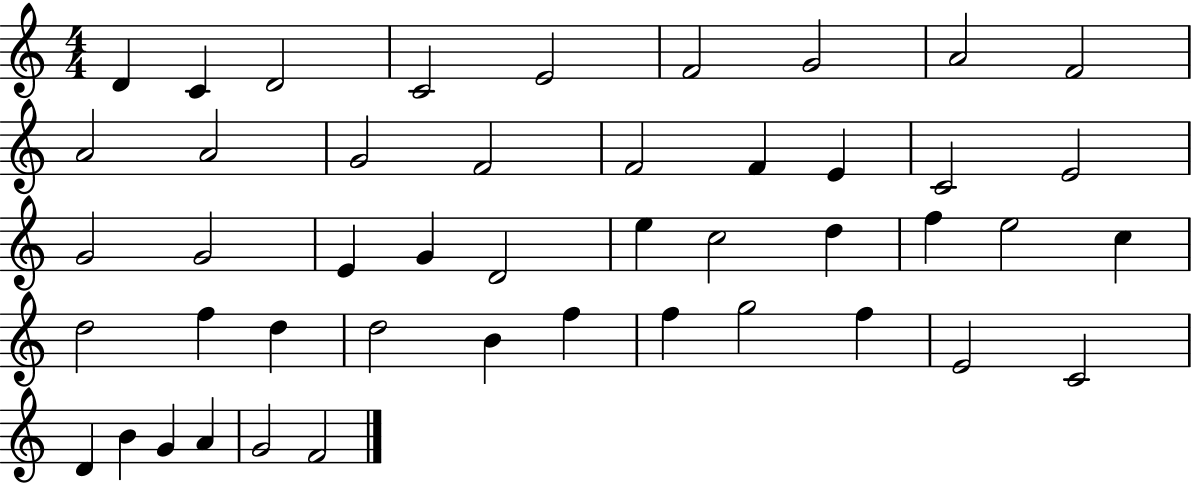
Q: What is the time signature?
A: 4/4